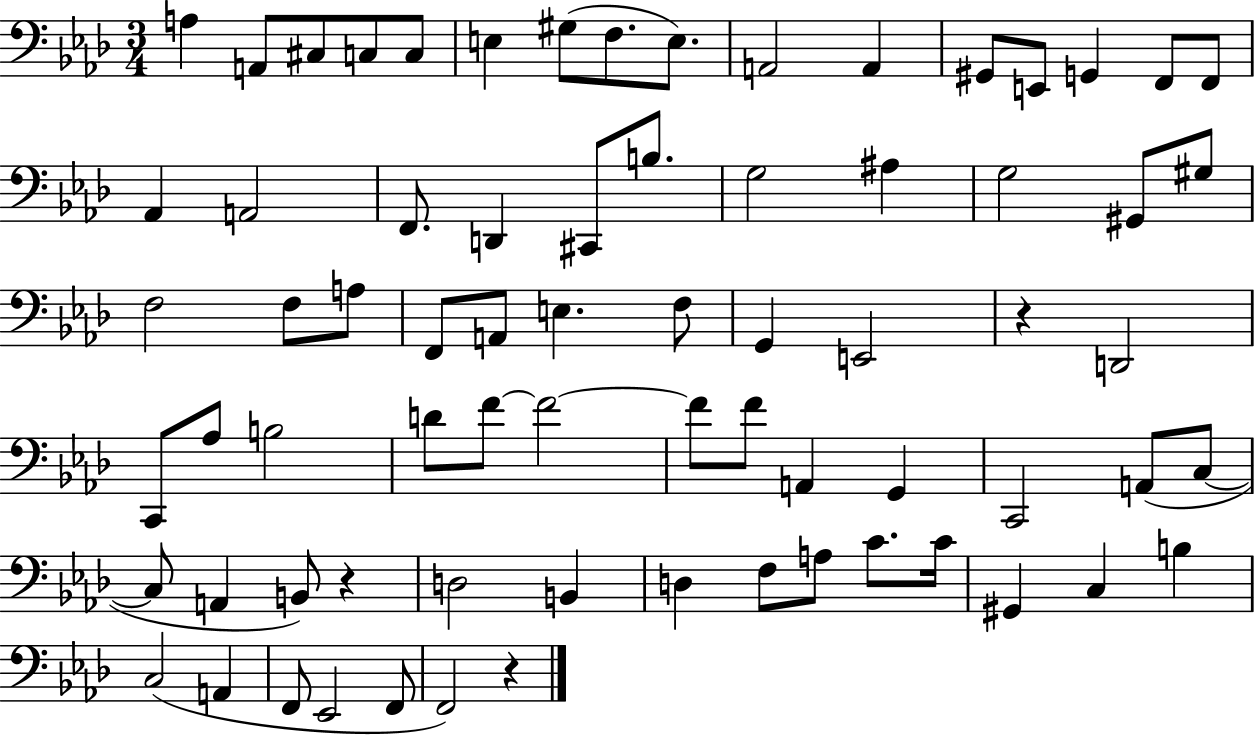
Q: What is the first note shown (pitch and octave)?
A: A3